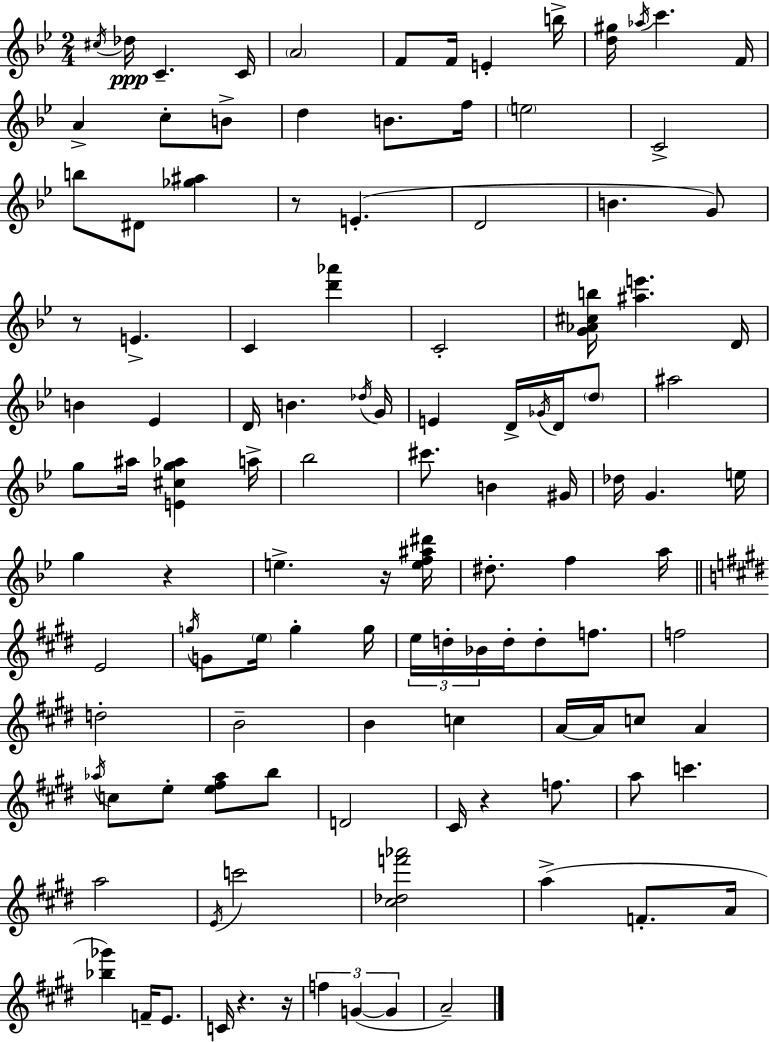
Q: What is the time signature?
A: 2/4